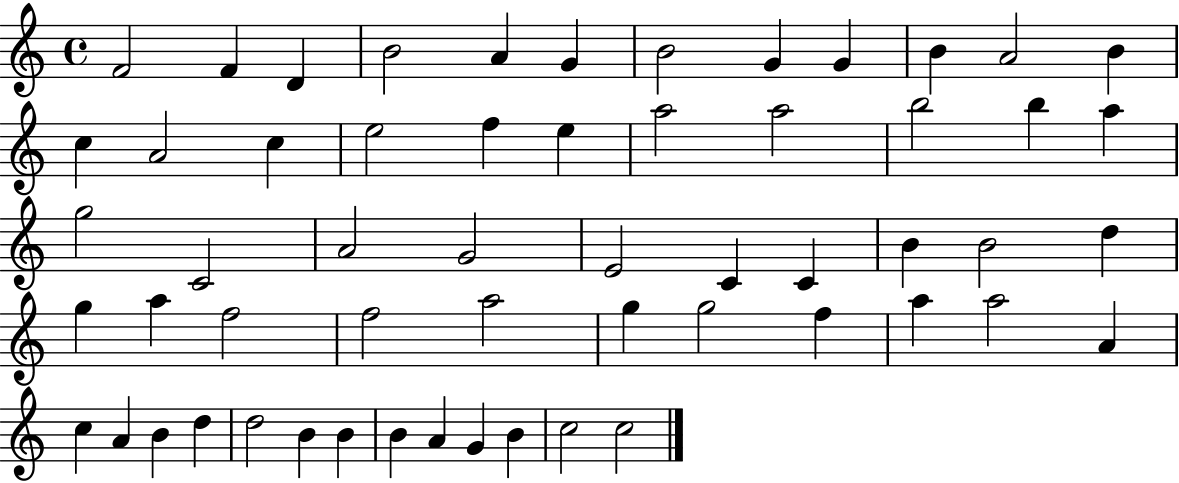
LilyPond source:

{
  \clef treble
  \time 4/4
  \defaultTimeSignature
  \key c \major
  f'2 f'4 d'4 | b'2 a'4 g'4 | b'2 g'4 g'4 | b'4 a'2 b'4 | \break c''4 a'2 c''4 | e''2 f''4 e''4 | a''2 a''2 | b''2 b''4 a''4 | \break g''2 c'2 | a'2 g'2 | e'2 c'4 c'4 | b'4 b'2 d''4 | \break g''4 a''4 f''2 | f''2 a''2 | g''4 g''2 f''4 | a''4 a''2 a'4 | \break c''4 a'4 b'4 d''4 | d''2 b'4 b'4 | b'4 a'4 g'4 b'4 | c''2 c''2 | \break \bar "|."
}